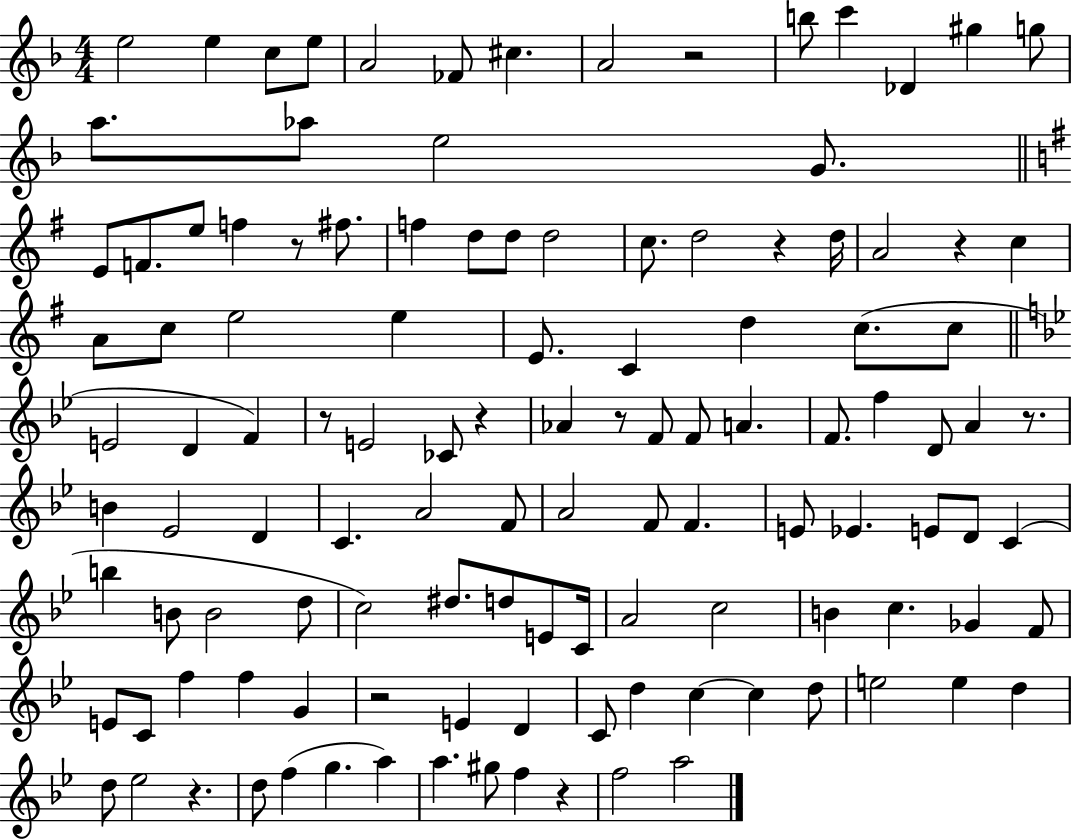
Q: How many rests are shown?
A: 11